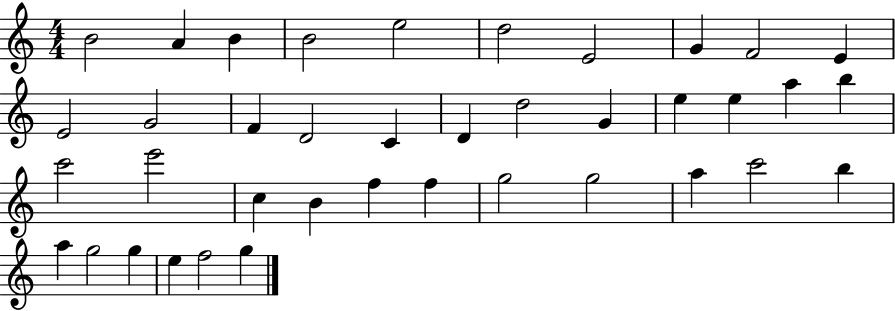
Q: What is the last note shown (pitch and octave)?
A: G5